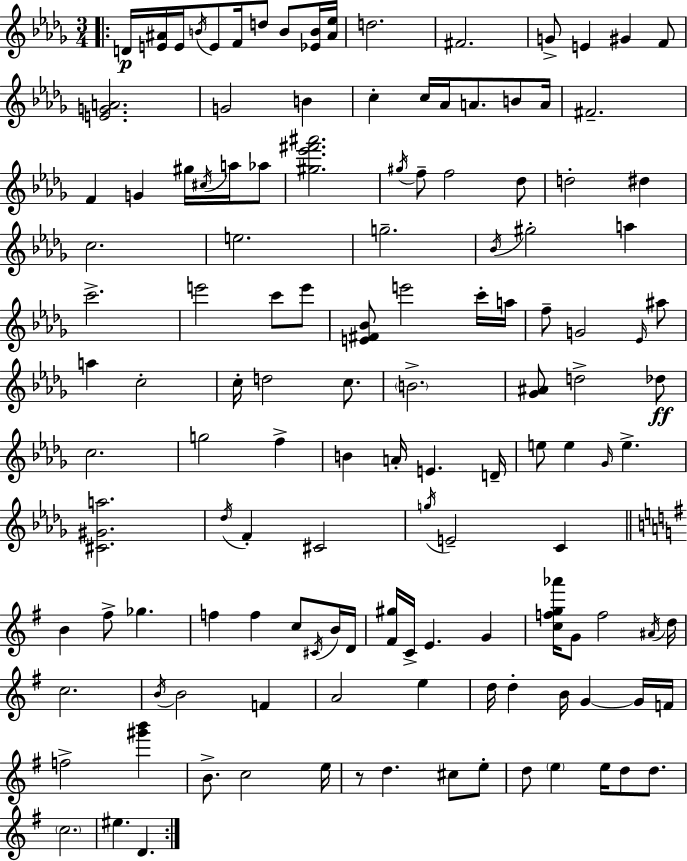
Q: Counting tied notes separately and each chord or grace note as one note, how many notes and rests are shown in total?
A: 131